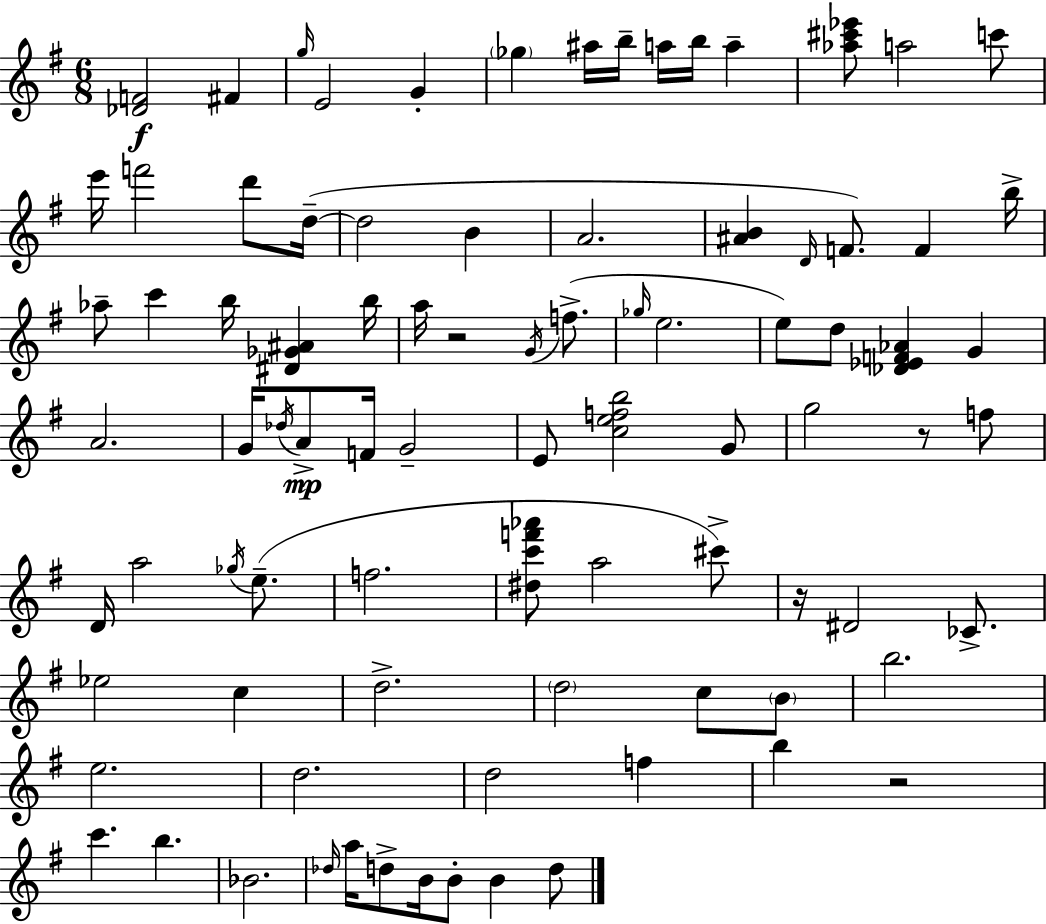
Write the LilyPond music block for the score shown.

{
  \clef treble
  \numericTimeSignature
  \time 6/8
  \key e \minor
  <des' f'>2\f fis'4 | \grace { g''16 } e'2 g'4-. | \parenthesize ges''4 ais''16 b''16-- a''16 b''16 a''4-- | <aes'' cis''' ees'''>8 a''2 c'''8 | \break e'''16 f'''2 d'''8 d''16--~( | d''2 b'4 | a'2. | <ais' b'>4 \grace { d'16 }) f'8. f'4 b''16-> | \break aes''8-- c'''4 b''16 <dis' ges' ais'>4 b''16 | a''16 r2 \acciaccatura { g'16 }( f''8.-> | \grace { ges''16 } e''2. | e''8) d''8 <des' ees' f' aes'>4 g'4 | \break a'2. | g'16 \acciaccatura { des''16 }\mp a'8-> f'16 g'2-- | e'8 <c'' e'' f'' b''>2 g'8 | g''2 r8 f''8 | \break d'16 a''2 \acciaccatura { ges''16 } e''8.--( | f''2. | <dis'' c''' f''' aes'''>8 a''2 cis'''8->) | r16 dis'2 ces'8.-> | \break ees''2 c''4 | d''2.-> | \parenthesize d''2 c''8 \parenthesize b'8 | b''2. | \break e''2. | d''2. | d''2 f''4 | b''4 r2 | \break c'''4. b''4. | bes'2. | \grace { des''16 } a''16 d''8-> b'16 b'8-. b'4 d''8 | \bar "|."
}